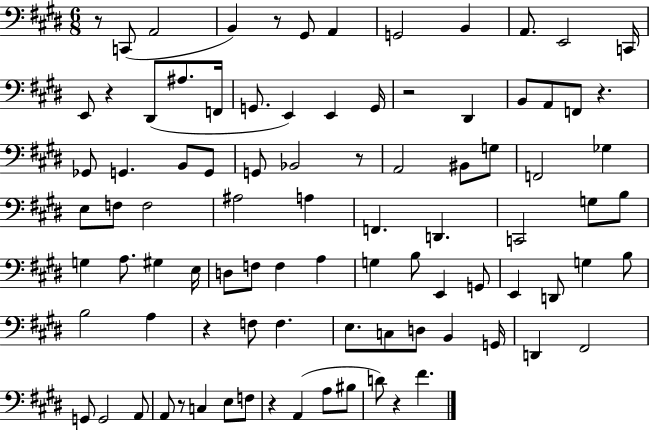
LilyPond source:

{
  \clef bass
  \numericTimeSignature
  \time 6/8
  \key e \major
  r8 c,8( a,2 | b,4) r8 gis,8 a,4 | g,2 b,4 | a,8. e,2 c,16 | \break e,8 r4 dis,8( ais8. f,16 | g,8. e,4) e,4 g,16 | r2 dis,4 | b,8 a,8 f,8 r4. | \break ges,8 g,4. b,8 g,8 | g,8 bes,2 r8 | a,2 bis,8 g8 | f,2 ges4 | \break e8 f8 f2 | ais2 a4 | f,4. d,4. | c,2 g8 b8 | \break g4 a8. gis4 e16 | d8 f8 f4 a4 | g4 b8 e,4 g,8 | e,4 d,8 g4 b8 | \break b2 a4 | r4 f8 f4. | e8. c8 d8 b,4 g,16 | d,4 fis,2 | \break g,8 g,2 a,8 | a,8 r8 c4 e8 f8 | r4 a,4( a8 bis8 | d'8) r4 fis'4. | \break \bar "|."
}